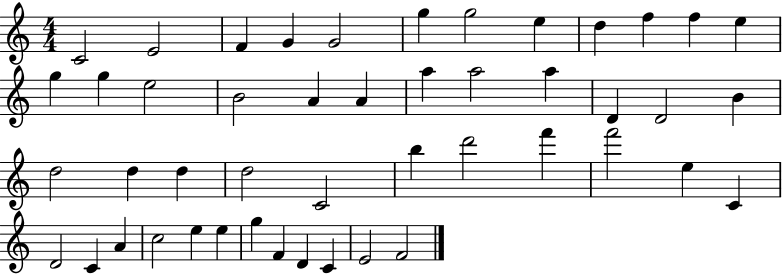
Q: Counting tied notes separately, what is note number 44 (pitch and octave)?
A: D4